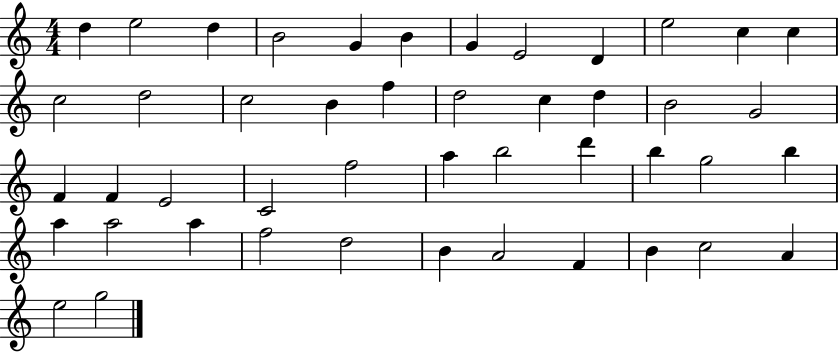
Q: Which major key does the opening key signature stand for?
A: C major